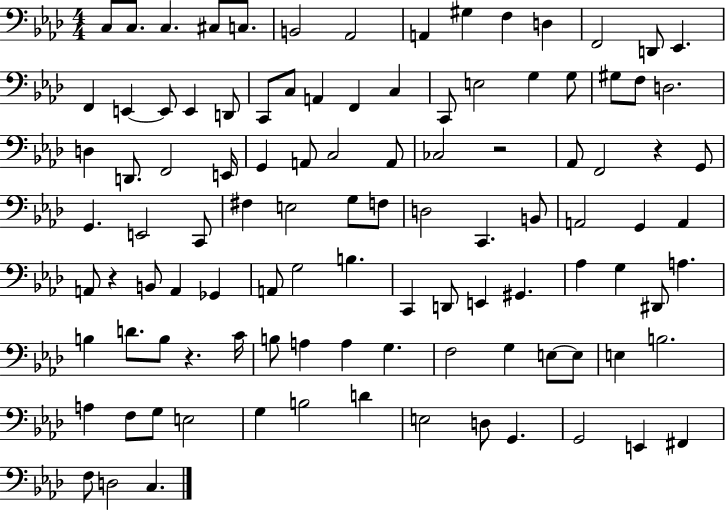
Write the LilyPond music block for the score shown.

{
  \clef bass
  \numericTimeSignature
  \time 4/4
  \key aes \major
  c8 c8. c4. cis8 c8. | b,2 aes,2 | a,4 gis4 f4 d4 | f,2 d,8 ees,4. | \break f,4 e,4~ e,8 e,4 d,8 | c,8 c8 a,4 f,4 c4 | c,8 e2 g4 g8 | gis8 f8 d2. | \break d4 d,8. f,2 e,16 | g,4 a,8 c2 a,8 | ces2 r2 | aes,8 f,2 r4 g,8 | \break g,4. e,2 c,8 | fis4 e2 g8 f8 | d2 c,4. b,8 | a,2 g,4 a,4 | \break a,8 r4 b,8 a,4 ges,4 | a,8 g2 b4. | c,4 d,8 e,4 gis,4. | aes4 g4 dis,8 a4. | \break b4 d'8. b8 r4. c'16 | b8 a4 a4 g4. | f2 g4 e8~ e8 | e4 b2. | \break a4 f8 g8 e2 | g4 b2 d'4 | e2 d8 g,4. | g,2 e,4 fis,4 | \break f8 d2 c4. | \bar "|."
}